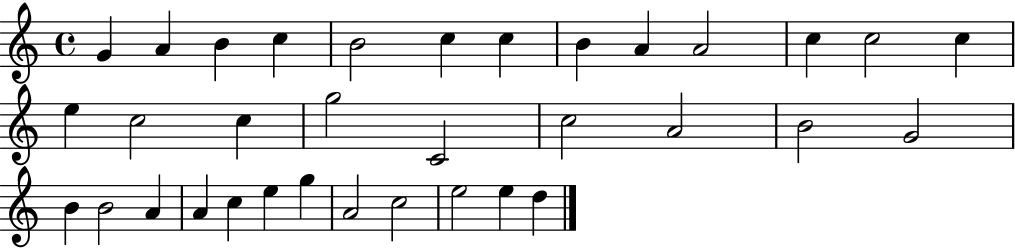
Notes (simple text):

G4/q A4/q B4/q C5/q B4/h C5/q C5/q B4/q A4/q A4/h C5/q C5/h C5/q E5/q C5/h C5/q G5/h C4/h C5/h A4/h B4/h G4/h B4/q B4/h A4/q A4/q C5/q E5/q G5/q A4/h C5/h E5/h E5/q D5/q